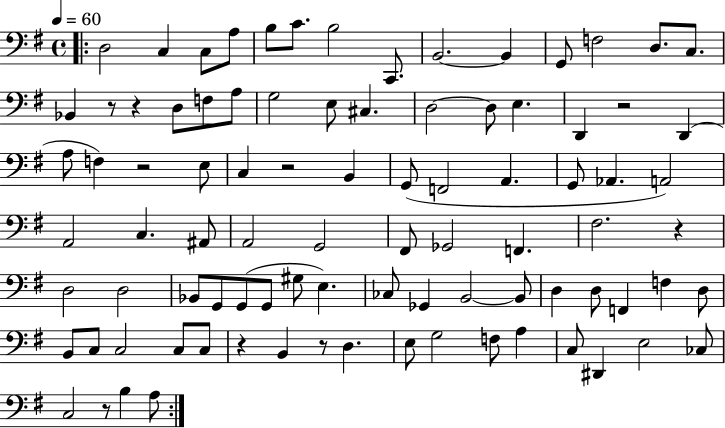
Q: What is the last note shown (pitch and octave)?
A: A3